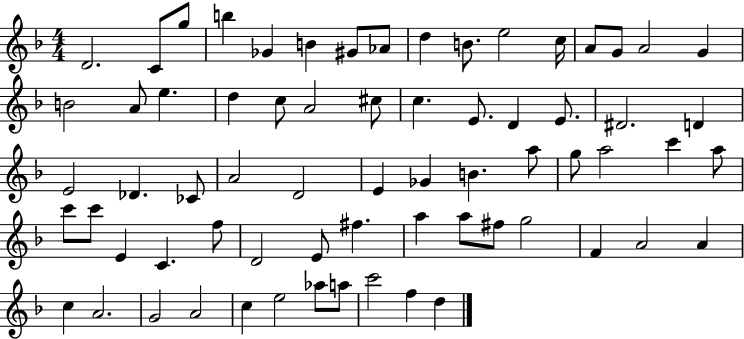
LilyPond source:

{
  \clef treble
  \numericTimeSignature
  \time 4/4
  \key f \major
  d'2. c'8 g''8 | b''4 ges'4 b'4 gis'8 aes'8 | d''4 b'8. e''2 c''16 | a'8 g'8 a'2 g'4 | \break b'2 a'8 e''4. | d''4 c''8 a'2 cis''8 | c''4. e'8. d'4 e'8. | dis'2. d'4 | \break e'2 des'4. ces'8 | a'2 d'2 | e'4 ges'4 b'4. a''8 | g''8 a''2 c'''4 a''8 | \break c'''8 c'''8 e'4 c'4. f''8 | d'2 e'8 fis''4. | a''4 a''8 fis''8 g''2 | f'4 a'2 a'4 | \break c''4 a'2. | g'2 a'2 | c''4 e''2 aes''8 a''8 | c'''2 f''4 d''4 | \break \bar "|."
}